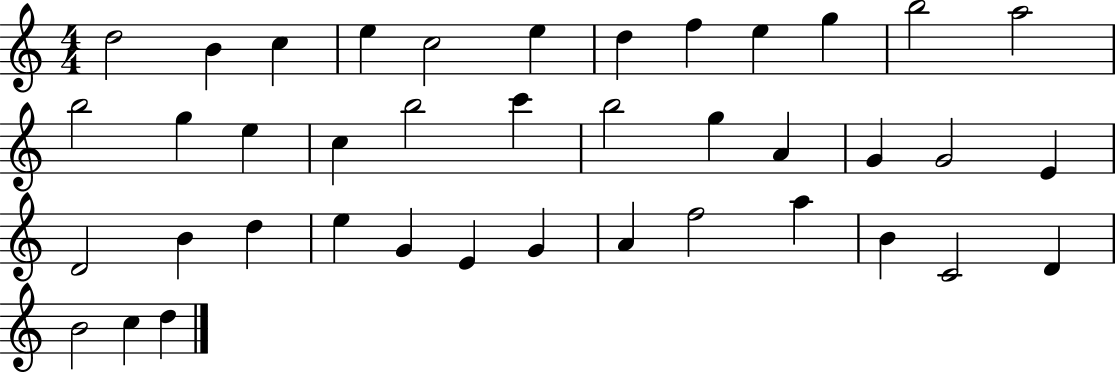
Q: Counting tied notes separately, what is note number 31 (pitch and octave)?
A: G4